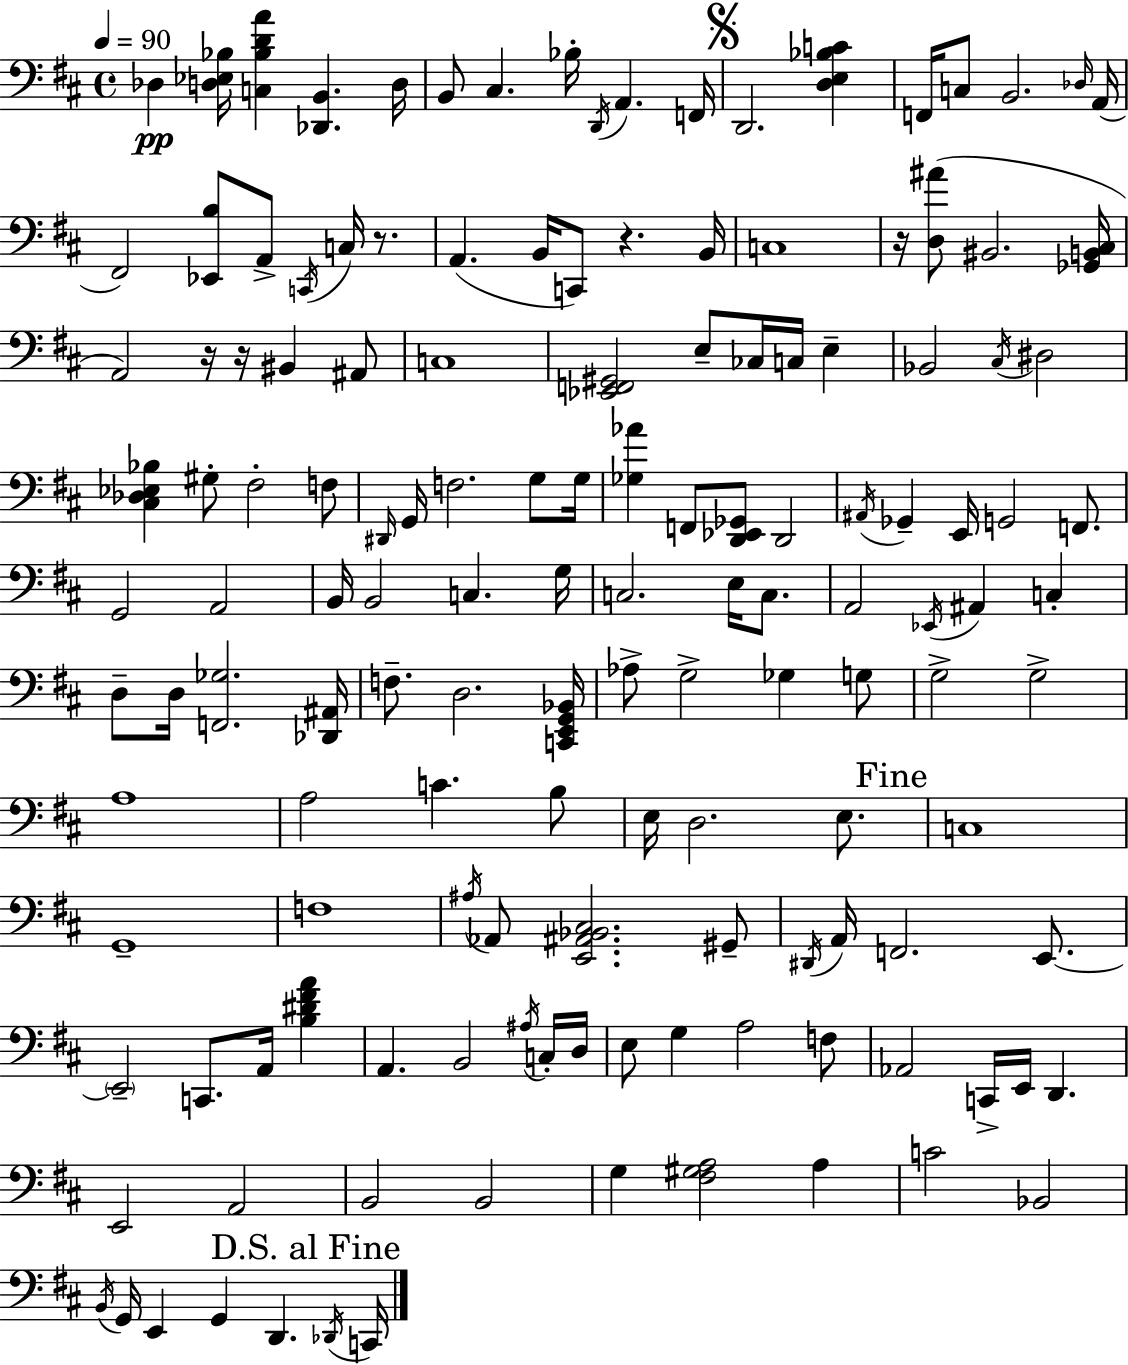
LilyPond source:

{
  \clef bass
  \time 4/4
  \defaultTimeSignature
  \key d \major
  \tempo 4 = 90
  des4\pp <d ees bes>16 <c bes d' a'>4 <des, b,>4. d16 | b,8 cis4. bes16-. \acciaccatura { d,16 } a,4. f,16 | \mark \markup { \musicglyph "scripts.segno" } d,2. <d e bes c'>4 | f,16 c8 b,2. \grace { des16 }( a,16 | \break fis,2) <ees, b>8 a,8-> \acciaccatura { c,16 } c16 r8. | a,4.( b,16 c,8) r4. b,16 | c1 | r16 <d ais'>8( bis,2. <ges, b, cis>16 | \break a,2) r16 r16 bis,4 ais,8 | c1 | <ees, f, gis,>2 e8-- ces16 c16 e4-- | bes,2 \acciaccatura { cis16 } dis2 | \break <cis des ees bes>4 gis8-. fis2-. f8 | \grace { dis,16 } g,16 f2. g8 g16 | <ges aes'>4 f,8 <d, ees, ges,>8 d,2 | \acciaccatura { ais,16 } ges,4-- e,16 g,2 f,8. | \break g,2 a,2 | b,16 b,2 c4. g16 | c2. e16 c8. | a,2 \acciaccatura { ees,16 } ais,4 c4-. | \break d8-- d16 <f, ges>2. <des, ais,>16 | f8.-- d2. <c, e, g, bes,>16 | aes8-> g2-> ges4 g8 | g2-> g2-> | \break a1 | a2 c'4. b8 | e16 d2. e8. | \once \override Score.RehearsalMark.break-visibility = #begin-of-line-invisible \once \override Score.RehearsalMark.self-alignment-X = #RIGHT \mark "Fine" c1 | \break g,1-- | f1 | \acciaccatura { ais16 } aes,8 <e, ais, bes, cis>2. gis,8-- | \acciaccatura { dis,16 } a,16 f,2. e,8.~ | \break \parenthesize e,2-- c,8. a,16 <b dis' fis' a'>4 | a,4. b,2 \acciaccatura { ais16 } c16-. d16 | e8 g4 a2 f8 | aes,2 c,16-> e,16 d,4. | \break e,2 a,2 | b,2 b,2 | g4 <fis gis a>2 a4 | c'2 bes,2 | \break \acciaccatura { b,16 } g,16 e,4 g,4 d,4. \acciaccatura { des,16 } c,16 | \once \override Score.RehearsalMark.break-visibility = #begin-of-line-invisible \once \override Score.RehearsalMark.self-alignment-X = #RIGHT \mark "D.S. al Fine" \bar "|."
}